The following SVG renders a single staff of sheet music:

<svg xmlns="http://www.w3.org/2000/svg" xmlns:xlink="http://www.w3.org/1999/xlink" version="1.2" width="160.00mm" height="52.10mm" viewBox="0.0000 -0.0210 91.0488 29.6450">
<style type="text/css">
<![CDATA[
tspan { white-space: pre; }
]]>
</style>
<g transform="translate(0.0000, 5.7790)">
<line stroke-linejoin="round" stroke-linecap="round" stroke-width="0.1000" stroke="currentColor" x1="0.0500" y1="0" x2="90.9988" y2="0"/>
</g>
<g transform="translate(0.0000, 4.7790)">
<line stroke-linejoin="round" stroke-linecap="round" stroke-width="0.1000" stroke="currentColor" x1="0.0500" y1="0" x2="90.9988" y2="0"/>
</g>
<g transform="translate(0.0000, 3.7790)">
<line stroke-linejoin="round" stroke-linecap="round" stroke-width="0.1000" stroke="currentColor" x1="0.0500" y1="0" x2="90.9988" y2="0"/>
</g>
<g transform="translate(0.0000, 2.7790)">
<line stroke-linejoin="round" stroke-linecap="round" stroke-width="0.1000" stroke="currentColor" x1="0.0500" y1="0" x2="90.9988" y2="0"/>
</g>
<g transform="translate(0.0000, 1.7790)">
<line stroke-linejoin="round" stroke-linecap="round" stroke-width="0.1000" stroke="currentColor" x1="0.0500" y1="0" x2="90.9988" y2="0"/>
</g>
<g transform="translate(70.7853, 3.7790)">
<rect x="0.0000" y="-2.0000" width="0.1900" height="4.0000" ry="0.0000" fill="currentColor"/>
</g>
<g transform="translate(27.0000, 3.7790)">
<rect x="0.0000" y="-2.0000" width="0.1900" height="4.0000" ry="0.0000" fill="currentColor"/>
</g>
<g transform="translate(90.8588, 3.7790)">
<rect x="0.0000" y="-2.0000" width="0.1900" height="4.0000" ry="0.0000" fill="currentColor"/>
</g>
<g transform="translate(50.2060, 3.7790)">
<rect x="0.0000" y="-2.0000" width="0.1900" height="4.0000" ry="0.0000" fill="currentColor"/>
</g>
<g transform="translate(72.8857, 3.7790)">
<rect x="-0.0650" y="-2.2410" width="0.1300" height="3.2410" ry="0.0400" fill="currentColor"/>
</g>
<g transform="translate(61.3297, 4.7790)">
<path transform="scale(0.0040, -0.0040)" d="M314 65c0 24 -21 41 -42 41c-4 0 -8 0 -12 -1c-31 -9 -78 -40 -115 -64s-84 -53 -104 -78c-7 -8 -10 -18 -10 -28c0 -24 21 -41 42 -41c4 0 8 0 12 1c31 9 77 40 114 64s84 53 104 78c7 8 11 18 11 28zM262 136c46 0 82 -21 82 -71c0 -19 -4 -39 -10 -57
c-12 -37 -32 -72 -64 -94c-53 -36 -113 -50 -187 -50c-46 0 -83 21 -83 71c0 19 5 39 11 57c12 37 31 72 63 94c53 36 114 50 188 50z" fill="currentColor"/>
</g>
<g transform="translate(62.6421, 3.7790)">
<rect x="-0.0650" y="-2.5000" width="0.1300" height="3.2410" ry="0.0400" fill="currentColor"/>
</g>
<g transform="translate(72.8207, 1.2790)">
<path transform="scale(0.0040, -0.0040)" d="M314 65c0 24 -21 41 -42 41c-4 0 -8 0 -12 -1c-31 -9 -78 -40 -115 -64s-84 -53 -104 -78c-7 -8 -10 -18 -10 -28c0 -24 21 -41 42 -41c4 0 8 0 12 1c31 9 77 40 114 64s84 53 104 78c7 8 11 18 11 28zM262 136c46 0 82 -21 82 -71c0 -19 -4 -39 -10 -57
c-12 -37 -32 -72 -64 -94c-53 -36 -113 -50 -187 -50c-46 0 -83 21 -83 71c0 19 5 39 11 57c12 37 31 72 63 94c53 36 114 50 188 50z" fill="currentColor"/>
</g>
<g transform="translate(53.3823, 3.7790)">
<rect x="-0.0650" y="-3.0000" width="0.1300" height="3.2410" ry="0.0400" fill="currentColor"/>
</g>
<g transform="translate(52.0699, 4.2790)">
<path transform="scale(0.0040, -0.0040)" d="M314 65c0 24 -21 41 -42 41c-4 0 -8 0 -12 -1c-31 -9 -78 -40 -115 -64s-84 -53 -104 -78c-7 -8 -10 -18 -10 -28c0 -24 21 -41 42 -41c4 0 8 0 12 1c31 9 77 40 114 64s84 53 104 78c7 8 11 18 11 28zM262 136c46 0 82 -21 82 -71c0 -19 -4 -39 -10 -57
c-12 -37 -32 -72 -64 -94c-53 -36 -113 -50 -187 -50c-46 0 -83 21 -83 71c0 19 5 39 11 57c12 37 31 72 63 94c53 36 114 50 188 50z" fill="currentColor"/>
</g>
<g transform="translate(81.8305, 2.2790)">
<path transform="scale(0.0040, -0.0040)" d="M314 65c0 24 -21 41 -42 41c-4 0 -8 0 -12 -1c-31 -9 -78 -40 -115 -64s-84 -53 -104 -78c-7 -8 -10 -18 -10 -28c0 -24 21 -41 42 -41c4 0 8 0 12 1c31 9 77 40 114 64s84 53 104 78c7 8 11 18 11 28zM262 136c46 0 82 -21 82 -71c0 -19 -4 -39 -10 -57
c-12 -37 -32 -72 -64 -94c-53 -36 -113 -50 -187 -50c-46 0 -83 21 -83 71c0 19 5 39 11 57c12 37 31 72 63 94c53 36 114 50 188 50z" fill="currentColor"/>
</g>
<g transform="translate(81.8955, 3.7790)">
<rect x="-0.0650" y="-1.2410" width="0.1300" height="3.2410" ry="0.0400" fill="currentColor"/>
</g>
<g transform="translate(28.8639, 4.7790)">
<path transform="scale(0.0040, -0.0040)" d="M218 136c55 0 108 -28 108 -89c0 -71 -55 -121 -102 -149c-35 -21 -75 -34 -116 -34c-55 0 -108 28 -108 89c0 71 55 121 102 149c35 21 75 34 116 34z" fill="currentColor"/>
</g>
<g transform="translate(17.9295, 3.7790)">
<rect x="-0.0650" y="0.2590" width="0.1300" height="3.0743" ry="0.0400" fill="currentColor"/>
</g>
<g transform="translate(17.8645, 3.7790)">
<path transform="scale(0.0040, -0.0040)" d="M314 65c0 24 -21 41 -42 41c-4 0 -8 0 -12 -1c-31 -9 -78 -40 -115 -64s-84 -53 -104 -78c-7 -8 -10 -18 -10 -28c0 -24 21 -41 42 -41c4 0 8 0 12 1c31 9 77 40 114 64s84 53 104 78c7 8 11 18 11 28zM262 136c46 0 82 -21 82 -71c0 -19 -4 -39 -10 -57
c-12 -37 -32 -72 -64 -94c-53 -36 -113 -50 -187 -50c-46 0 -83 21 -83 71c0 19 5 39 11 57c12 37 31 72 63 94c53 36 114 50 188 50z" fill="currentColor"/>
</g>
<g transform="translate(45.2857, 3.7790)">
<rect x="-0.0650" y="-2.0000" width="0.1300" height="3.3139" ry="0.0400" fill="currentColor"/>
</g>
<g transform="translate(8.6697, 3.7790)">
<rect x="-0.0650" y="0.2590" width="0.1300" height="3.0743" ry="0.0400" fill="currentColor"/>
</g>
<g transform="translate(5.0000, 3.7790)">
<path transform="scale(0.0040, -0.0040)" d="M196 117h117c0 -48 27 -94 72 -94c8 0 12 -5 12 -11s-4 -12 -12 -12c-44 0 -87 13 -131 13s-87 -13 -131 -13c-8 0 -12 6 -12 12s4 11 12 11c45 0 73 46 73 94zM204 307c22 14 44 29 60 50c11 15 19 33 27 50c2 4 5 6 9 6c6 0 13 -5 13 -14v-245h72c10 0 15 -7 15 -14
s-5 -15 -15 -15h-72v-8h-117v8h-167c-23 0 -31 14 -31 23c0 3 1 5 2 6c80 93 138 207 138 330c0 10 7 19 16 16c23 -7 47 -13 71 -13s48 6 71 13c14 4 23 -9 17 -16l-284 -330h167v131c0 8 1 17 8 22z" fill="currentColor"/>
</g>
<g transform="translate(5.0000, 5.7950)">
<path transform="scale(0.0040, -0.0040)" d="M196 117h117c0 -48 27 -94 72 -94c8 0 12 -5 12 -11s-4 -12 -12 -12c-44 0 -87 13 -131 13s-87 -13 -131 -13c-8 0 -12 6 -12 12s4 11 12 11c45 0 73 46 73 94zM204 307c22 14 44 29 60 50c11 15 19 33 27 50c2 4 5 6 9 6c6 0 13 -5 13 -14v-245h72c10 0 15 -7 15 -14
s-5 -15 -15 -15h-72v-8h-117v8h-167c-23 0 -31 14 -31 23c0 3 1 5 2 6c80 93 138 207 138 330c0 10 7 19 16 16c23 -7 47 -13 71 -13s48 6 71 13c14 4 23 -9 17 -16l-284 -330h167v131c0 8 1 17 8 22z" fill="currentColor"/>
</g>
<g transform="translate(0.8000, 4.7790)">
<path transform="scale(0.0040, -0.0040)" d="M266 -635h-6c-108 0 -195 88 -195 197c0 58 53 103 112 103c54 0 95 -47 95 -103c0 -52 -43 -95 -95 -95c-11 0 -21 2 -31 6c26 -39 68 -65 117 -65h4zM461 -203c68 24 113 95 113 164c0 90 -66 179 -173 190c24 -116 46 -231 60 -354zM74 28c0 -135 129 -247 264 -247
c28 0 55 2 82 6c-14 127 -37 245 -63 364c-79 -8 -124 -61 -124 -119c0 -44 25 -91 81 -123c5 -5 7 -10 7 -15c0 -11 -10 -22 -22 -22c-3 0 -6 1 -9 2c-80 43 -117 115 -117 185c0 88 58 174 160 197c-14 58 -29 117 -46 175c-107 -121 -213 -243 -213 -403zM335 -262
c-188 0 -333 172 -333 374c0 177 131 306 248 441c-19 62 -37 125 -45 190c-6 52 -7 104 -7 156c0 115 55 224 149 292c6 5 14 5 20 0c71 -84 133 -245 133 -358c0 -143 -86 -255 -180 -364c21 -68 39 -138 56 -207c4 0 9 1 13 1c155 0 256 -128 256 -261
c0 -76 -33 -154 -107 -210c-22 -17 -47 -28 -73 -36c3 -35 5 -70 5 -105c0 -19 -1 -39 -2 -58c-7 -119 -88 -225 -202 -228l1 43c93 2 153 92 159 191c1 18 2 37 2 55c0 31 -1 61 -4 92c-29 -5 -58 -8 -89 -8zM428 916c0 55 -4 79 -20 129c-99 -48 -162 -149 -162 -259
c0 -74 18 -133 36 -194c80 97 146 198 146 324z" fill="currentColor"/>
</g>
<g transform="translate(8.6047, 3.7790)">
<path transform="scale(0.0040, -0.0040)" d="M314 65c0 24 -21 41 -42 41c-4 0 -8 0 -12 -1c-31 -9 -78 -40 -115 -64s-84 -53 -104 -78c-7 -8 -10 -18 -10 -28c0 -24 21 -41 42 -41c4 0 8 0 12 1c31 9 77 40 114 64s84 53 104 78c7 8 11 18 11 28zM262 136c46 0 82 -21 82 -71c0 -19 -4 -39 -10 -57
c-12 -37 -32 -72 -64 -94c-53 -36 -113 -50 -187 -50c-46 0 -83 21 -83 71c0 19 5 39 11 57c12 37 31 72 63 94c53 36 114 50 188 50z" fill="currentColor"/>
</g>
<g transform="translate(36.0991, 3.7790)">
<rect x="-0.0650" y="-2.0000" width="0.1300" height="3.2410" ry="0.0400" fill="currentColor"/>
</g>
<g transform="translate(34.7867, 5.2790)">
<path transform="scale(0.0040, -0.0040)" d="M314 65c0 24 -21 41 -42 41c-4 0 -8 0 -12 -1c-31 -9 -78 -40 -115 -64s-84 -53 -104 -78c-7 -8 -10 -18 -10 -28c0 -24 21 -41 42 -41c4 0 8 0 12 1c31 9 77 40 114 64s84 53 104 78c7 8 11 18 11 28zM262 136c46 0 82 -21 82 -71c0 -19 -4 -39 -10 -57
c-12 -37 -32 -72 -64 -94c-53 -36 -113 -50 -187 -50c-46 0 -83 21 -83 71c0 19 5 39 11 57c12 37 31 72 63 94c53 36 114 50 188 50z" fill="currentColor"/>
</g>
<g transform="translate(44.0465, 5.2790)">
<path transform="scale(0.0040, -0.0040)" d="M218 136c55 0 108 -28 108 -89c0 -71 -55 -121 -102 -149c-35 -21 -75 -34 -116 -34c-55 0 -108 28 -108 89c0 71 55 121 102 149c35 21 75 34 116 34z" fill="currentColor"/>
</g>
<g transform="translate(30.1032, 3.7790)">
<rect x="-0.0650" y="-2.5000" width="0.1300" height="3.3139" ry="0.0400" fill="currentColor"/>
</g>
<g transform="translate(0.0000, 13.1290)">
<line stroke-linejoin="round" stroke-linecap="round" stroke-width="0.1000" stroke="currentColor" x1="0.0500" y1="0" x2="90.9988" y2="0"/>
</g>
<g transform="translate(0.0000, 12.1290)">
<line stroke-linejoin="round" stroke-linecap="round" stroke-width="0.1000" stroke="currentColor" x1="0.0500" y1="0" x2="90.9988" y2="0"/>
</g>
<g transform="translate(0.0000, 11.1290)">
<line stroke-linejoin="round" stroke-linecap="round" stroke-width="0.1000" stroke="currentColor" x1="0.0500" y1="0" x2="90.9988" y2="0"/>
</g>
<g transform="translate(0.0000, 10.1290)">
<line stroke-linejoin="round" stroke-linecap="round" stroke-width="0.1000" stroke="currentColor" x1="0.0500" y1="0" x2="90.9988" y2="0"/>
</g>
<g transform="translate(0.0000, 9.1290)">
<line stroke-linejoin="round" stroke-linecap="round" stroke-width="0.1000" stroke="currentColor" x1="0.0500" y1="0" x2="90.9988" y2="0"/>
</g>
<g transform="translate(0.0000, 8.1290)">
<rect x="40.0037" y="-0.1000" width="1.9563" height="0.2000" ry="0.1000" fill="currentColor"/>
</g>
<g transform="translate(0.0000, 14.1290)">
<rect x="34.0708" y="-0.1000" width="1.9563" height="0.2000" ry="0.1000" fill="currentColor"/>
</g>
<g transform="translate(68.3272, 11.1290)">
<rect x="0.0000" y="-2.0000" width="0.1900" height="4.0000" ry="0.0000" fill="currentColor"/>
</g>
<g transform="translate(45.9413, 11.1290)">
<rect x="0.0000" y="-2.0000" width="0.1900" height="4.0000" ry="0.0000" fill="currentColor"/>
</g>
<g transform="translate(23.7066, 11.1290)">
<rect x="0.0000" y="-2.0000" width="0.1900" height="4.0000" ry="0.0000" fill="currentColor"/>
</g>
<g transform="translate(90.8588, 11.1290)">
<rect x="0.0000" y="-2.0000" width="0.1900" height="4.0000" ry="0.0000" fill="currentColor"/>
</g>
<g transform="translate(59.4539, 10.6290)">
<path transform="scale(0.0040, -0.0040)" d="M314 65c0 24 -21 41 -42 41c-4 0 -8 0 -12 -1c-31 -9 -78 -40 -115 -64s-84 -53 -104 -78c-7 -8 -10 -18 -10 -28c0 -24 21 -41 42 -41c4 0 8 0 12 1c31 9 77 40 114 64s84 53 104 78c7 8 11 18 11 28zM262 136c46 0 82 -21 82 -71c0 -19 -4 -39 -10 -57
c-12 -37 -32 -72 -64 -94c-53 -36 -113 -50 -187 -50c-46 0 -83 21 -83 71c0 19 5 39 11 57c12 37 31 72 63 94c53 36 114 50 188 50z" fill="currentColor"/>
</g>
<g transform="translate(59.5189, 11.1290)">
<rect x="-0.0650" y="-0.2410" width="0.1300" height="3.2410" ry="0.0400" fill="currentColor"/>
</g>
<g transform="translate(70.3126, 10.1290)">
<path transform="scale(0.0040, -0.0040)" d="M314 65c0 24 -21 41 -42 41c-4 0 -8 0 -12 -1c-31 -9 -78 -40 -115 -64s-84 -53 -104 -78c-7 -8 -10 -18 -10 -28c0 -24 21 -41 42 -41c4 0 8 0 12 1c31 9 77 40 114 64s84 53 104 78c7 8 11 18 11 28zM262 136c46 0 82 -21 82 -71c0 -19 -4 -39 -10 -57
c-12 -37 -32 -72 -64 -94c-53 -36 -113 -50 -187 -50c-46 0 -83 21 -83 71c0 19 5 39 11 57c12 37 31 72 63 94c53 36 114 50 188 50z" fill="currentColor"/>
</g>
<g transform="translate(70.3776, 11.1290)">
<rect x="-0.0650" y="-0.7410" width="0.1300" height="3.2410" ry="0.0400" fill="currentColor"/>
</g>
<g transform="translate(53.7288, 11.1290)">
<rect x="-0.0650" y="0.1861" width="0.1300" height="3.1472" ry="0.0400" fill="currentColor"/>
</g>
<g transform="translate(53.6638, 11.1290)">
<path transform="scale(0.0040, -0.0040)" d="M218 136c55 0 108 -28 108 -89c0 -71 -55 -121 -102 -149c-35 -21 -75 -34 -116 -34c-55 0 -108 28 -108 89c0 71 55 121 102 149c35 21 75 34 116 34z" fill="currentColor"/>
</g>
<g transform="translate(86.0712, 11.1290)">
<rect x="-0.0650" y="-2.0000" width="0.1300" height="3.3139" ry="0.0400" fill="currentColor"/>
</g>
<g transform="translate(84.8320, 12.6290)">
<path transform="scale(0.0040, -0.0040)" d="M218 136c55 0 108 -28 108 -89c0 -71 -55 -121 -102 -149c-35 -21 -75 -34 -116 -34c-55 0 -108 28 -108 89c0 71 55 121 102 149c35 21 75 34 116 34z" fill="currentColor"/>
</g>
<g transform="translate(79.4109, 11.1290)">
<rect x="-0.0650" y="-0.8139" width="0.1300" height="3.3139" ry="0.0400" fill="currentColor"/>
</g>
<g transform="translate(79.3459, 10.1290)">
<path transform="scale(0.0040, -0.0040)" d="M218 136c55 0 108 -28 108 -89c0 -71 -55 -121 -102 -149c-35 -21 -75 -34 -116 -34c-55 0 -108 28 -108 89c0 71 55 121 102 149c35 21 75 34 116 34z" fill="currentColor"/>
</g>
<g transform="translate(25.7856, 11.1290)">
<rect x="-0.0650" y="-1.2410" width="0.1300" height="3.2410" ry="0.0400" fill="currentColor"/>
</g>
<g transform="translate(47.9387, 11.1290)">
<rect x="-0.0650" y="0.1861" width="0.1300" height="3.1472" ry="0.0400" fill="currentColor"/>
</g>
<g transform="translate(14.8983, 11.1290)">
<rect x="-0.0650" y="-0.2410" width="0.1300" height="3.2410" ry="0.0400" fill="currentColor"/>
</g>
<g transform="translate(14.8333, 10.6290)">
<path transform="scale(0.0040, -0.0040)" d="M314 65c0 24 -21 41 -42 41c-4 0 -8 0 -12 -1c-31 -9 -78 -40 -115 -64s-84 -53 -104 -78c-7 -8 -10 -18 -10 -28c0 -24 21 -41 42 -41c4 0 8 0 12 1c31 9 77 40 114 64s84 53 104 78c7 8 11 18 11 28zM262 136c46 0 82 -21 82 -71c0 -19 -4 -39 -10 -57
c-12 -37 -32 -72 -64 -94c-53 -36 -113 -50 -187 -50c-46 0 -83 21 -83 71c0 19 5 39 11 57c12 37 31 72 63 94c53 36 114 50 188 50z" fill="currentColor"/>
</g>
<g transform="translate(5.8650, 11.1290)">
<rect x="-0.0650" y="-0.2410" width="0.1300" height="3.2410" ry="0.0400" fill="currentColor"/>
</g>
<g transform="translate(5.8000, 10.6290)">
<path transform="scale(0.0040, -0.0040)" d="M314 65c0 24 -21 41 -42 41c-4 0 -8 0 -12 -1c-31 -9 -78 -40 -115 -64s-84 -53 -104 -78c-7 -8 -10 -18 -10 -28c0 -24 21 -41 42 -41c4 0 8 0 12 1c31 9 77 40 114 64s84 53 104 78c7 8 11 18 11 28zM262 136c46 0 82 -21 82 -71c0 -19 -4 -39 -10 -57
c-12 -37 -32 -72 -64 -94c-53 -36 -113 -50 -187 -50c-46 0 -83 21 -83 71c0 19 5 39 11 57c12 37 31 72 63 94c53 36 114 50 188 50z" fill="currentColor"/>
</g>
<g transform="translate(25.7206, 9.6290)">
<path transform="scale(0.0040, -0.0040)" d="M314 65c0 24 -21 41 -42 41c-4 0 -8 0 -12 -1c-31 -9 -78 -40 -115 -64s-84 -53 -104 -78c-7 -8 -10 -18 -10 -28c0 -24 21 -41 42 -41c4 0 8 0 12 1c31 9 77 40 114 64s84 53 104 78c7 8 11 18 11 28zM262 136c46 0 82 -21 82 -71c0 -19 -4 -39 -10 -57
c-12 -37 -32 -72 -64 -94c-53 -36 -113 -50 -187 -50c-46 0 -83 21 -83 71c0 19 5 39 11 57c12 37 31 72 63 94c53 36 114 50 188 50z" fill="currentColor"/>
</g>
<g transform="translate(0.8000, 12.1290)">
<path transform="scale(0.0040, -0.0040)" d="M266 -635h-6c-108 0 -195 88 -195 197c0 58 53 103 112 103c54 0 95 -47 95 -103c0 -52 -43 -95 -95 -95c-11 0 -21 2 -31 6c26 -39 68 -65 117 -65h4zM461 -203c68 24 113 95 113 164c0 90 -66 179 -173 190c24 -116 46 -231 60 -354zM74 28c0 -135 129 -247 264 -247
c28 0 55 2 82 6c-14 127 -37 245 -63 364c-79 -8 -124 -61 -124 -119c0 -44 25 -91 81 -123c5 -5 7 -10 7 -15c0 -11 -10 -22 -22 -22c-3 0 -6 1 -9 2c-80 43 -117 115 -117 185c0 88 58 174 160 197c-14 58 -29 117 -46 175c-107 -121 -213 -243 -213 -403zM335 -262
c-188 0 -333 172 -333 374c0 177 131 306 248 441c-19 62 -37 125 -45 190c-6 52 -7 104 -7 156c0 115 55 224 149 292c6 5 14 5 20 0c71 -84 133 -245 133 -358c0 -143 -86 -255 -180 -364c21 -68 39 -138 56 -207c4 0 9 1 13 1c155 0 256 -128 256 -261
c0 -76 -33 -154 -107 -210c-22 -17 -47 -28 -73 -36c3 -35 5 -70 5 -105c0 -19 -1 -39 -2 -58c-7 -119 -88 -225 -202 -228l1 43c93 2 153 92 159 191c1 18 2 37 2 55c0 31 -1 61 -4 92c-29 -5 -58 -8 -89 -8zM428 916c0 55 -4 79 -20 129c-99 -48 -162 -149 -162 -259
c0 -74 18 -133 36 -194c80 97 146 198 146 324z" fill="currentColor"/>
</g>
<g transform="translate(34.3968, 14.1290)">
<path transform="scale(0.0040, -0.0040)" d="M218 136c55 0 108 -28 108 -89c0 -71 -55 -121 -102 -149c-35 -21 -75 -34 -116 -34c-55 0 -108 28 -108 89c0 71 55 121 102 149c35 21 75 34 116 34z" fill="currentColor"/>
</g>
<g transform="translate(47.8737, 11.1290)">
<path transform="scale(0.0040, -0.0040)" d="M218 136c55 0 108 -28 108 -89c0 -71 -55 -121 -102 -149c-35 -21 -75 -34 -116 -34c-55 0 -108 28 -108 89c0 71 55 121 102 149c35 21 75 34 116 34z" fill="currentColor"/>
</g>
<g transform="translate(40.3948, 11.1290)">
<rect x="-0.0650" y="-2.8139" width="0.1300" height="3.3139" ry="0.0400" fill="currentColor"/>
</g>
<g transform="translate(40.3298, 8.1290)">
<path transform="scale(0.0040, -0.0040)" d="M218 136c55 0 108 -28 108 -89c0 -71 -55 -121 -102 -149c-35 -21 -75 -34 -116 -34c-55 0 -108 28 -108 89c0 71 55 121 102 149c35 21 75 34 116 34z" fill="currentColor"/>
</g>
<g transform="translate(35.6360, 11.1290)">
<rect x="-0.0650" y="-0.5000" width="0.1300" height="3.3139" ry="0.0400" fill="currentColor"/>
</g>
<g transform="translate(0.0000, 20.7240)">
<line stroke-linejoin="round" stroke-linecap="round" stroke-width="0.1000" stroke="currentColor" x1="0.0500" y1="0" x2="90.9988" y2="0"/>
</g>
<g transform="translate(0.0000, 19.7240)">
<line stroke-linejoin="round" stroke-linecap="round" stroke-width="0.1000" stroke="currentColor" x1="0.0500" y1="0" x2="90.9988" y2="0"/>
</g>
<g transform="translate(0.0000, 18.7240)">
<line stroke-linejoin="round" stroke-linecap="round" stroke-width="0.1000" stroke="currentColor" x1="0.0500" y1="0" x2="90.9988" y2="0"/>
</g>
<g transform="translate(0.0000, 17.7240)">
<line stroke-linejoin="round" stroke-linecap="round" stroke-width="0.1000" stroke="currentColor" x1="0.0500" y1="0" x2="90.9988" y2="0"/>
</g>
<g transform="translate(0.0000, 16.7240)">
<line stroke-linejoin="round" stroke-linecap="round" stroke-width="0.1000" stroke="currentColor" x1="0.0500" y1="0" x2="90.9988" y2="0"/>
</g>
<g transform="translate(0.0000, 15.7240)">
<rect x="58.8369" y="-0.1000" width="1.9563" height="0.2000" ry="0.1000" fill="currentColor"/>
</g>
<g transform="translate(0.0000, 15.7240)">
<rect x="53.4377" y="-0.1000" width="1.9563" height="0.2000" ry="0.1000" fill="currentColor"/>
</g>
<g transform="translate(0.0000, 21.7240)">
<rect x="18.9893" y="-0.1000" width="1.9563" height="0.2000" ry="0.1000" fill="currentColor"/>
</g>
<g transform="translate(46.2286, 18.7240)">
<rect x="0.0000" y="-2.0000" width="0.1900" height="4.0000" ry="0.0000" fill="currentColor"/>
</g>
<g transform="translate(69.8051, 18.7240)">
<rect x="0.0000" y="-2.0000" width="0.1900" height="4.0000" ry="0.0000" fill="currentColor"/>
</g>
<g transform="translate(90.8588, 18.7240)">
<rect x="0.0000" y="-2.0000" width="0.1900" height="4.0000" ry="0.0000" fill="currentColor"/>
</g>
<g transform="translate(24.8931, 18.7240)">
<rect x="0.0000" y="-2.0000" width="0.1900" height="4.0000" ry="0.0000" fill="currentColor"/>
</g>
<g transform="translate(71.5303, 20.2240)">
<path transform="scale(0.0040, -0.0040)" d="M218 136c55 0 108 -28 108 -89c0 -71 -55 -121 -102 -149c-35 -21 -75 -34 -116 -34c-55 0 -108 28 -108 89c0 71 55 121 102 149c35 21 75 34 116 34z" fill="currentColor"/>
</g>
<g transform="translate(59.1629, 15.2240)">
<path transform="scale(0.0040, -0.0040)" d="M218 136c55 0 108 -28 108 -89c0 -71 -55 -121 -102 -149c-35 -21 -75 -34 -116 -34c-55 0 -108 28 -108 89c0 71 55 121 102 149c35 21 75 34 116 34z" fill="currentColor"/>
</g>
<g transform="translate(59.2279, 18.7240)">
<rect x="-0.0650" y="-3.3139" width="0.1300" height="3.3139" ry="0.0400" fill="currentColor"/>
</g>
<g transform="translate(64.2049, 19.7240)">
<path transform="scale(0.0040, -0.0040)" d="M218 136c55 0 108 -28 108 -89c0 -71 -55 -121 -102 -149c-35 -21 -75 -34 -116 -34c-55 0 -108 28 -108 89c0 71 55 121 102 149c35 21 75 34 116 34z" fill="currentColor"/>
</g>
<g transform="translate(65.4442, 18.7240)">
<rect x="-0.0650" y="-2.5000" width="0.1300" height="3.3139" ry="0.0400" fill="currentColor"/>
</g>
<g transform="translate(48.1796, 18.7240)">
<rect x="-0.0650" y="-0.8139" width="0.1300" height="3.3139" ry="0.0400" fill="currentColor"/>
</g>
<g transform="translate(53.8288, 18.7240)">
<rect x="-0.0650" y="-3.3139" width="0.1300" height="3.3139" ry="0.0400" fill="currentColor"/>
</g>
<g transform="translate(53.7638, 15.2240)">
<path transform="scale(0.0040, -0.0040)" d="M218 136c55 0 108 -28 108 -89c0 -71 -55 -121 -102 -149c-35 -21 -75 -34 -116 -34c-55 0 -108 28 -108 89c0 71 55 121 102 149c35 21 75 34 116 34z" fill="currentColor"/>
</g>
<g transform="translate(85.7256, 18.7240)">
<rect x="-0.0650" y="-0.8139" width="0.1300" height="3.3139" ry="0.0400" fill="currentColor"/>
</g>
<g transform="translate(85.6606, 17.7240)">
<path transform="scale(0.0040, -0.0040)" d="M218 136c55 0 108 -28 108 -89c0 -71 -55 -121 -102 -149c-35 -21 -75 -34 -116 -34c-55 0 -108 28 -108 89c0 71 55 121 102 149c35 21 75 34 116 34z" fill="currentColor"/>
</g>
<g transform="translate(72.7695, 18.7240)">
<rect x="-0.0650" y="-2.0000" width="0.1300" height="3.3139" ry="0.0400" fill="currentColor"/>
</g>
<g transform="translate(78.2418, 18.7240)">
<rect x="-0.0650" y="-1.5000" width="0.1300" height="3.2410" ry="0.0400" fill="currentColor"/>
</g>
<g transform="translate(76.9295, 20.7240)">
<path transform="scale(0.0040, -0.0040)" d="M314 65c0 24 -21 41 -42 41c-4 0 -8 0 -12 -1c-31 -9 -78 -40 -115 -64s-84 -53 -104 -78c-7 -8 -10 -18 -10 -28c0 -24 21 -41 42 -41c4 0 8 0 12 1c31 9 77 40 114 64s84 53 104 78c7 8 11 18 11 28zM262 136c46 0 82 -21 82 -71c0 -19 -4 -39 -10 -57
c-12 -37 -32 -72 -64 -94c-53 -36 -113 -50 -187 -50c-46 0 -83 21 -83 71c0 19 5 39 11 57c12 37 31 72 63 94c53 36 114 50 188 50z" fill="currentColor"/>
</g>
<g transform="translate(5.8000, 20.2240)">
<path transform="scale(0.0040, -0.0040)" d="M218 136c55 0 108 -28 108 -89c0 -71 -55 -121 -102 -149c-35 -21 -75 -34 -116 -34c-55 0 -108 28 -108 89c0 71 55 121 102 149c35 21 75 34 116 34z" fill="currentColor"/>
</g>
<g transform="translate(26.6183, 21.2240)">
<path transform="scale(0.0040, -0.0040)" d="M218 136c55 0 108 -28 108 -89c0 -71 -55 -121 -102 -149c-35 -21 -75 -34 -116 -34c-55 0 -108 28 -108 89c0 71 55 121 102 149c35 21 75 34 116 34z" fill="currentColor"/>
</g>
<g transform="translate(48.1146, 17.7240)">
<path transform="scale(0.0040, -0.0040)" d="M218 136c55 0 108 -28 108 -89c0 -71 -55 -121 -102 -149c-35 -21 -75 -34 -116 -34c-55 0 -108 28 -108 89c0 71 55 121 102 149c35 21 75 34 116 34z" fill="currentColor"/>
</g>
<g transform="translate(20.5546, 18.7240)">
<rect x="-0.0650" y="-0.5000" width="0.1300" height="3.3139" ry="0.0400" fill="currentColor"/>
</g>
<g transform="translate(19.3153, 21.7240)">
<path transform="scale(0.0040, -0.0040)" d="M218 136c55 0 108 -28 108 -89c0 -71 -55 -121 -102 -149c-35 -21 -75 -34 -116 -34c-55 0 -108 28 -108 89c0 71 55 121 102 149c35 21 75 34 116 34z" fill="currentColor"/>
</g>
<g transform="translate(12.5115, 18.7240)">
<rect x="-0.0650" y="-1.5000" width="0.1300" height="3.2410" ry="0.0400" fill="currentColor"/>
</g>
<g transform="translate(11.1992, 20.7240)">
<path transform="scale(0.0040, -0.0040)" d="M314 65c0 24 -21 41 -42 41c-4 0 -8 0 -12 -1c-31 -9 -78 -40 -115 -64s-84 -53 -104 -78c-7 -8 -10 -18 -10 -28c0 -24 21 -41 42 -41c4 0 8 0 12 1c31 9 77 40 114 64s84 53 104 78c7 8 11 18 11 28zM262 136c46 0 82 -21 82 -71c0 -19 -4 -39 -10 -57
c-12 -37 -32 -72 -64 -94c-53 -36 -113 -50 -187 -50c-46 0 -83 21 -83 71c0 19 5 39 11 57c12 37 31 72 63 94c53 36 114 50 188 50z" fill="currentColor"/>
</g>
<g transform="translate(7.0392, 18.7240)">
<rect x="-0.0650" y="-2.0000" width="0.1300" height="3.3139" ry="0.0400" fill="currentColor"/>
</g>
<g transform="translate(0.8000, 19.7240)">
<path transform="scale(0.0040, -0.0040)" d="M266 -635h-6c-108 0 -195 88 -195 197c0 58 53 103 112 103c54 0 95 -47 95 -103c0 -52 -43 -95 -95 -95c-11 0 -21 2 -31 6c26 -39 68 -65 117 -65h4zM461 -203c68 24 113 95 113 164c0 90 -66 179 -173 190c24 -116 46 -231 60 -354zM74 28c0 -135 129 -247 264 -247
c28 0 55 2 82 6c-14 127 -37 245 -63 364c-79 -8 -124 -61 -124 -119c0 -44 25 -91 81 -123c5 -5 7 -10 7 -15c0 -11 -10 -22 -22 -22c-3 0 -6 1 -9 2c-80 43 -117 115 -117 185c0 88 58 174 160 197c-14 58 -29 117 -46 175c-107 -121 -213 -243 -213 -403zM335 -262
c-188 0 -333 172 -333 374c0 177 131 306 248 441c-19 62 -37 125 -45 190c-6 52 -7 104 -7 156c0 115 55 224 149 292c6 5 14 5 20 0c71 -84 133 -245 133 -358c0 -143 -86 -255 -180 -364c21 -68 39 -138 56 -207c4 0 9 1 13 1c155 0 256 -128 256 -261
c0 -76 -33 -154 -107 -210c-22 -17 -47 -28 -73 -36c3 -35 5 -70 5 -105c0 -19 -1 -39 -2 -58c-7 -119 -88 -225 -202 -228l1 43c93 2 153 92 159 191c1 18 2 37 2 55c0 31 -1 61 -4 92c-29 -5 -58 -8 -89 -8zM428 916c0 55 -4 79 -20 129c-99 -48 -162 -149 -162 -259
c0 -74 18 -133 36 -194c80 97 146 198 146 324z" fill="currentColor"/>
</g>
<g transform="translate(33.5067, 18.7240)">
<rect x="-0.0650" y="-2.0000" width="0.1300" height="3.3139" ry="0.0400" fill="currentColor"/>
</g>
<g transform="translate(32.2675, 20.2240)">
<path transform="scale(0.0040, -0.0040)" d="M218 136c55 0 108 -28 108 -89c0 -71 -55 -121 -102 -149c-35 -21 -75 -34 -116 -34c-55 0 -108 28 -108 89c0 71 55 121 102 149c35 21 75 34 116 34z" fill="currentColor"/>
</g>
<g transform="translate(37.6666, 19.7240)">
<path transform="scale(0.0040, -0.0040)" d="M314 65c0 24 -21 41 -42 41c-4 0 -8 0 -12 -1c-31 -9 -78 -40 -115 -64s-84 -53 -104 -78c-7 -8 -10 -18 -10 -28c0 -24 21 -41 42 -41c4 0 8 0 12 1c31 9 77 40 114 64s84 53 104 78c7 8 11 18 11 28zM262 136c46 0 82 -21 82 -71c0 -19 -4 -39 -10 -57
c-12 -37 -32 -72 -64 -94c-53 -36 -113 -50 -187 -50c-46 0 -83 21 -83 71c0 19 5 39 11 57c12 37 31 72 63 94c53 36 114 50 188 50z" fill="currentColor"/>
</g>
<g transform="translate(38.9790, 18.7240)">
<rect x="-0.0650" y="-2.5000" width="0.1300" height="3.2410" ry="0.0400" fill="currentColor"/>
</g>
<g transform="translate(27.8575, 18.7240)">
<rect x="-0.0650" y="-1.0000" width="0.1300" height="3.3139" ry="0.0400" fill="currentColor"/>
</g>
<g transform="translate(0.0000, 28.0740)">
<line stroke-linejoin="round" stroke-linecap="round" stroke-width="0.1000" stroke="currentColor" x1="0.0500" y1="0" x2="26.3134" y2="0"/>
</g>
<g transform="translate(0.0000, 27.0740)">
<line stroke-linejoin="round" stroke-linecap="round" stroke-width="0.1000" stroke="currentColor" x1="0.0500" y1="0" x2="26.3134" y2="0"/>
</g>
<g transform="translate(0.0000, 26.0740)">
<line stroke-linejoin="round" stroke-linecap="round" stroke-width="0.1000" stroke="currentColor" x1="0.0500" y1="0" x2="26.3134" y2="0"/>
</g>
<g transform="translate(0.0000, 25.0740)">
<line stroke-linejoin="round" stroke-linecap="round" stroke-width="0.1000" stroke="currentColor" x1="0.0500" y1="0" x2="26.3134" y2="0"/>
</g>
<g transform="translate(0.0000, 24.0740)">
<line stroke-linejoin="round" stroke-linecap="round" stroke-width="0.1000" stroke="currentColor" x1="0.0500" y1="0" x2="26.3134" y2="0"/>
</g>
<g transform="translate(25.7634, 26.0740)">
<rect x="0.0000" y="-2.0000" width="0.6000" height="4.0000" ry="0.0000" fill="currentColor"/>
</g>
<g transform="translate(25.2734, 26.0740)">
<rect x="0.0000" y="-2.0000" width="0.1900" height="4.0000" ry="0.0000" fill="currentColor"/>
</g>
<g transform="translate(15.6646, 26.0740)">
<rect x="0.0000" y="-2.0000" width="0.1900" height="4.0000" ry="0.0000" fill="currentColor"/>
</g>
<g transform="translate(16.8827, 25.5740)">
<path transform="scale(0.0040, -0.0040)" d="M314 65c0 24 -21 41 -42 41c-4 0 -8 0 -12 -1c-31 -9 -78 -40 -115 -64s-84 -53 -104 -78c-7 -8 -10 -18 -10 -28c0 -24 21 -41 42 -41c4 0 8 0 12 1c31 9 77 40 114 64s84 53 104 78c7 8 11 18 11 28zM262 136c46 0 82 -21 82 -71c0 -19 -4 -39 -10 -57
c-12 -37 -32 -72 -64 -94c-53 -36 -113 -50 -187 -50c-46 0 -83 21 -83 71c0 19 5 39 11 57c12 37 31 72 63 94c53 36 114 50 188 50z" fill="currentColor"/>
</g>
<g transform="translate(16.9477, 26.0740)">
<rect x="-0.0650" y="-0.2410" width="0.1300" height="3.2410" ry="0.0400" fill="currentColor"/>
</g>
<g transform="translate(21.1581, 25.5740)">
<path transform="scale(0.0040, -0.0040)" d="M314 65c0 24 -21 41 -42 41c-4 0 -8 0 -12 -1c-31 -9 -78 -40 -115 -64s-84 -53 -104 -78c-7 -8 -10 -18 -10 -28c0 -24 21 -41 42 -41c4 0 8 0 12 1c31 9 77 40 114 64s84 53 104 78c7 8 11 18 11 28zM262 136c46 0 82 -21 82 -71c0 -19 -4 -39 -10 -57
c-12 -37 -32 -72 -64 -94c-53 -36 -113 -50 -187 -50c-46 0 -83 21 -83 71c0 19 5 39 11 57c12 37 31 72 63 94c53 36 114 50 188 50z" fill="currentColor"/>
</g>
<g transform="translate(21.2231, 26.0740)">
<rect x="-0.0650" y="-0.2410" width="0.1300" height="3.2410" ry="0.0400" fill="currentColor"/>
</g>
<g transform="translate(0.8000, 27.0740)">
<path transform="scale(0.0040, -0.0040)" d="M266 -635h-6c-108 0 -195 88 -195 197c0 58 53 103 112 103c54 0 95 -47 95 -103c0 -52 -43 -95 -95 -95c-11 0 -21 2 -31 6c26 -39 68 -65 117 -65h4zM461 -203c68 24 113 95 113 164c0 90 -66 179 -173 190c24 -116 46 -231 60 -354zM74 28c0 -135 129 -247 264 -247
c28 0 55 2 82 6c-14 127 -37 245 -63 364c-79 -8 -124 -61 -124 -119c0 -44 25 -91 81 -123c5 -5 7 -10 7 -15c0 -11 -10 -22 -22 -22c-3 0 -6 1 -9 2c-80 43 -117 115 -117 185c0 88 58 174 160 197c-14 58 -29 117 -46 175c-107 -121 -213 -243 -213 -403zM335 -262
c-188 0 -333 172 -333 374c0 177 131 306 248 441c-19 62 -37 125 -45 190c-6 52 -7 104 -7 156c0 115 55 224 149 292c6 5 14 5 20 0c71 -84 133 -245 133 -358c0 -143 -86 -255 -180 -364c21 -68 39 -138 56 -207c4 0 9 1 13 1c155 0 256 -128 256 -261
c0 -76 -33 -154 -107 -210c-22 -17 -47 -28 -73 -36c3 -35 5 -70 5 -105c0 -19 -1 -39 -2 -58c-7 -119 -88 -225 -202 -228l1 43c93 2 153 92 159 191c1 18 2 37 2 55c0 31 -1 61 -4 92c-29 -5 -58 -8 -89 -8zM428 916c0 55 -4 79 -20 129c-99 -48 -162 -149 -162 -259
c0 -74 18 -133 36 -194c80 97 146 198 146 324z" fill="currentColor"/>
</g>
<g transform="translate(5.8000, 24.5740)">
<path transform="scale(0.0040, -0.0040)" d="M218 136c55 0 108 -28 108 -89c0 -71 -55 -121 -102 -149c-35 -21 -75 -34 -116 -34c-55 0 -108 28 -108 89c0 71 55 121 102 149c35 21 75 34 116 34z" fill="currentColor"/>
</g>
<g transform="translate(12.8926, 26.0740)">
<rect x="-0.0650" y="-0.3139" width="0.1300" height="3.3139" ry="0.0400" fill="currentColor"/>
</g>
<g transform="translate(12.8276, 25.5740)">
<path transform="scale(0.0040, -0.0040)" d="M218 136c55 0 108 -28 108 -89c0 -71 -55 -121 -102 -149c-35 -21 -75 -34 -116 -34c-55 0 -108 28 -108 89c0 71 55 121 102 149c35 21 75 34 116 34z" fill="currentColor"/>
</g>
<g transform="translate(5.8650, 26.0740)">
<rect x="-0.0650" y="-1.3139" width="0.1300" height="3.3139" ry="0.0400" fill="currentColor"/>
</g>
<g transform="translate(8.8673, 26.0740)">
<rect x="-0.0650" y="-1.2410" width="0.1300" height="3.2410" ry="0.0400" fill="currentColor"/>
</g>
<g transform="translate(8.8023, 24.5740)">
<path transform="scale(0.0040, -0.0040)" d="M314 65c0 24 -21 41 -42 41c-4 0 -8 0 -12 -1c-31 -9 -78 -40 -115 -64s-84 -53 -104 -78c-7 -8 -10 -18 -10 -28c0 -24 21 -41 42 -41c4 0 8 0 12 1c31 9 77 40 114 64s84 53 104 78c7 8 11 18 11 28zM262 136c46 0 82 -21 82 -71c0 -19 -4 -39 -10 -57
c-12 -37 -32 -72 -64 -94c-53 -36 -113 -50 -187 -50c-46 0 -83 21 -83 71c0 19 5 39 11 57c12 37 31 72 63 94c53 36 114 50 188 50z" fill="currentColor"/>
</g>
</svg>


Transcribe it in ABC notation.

X:1
T:
M:4/4
L:1/8
K:C
B4 B4 | G2 F4 F2 | A4 G4 | g4 e4 |
c4 c4 | e4 C2 a2 | B2 B2 c4 | d4 d2 F2 |
F2 E4 C2 | D2 F2 G4 | d2 b2 b2 G2 | F2 E4 d2 |
e2 e4 c2 | c4 c4 |]